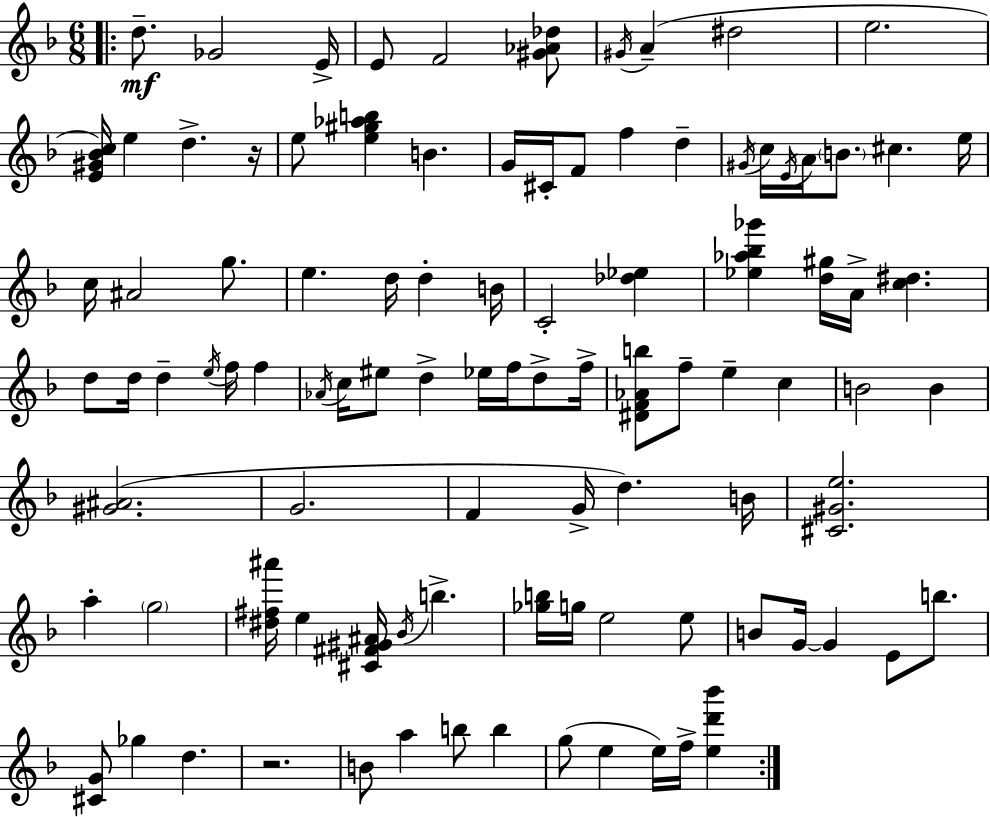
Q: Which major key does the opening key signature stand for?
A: F major